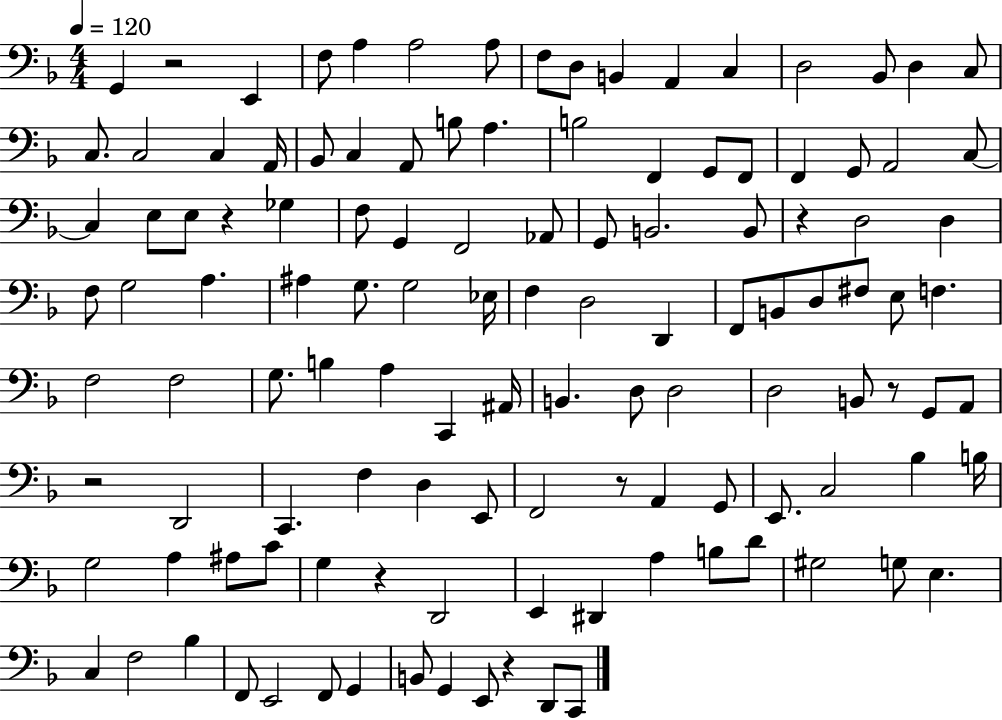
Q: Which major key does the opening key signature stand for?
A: F major